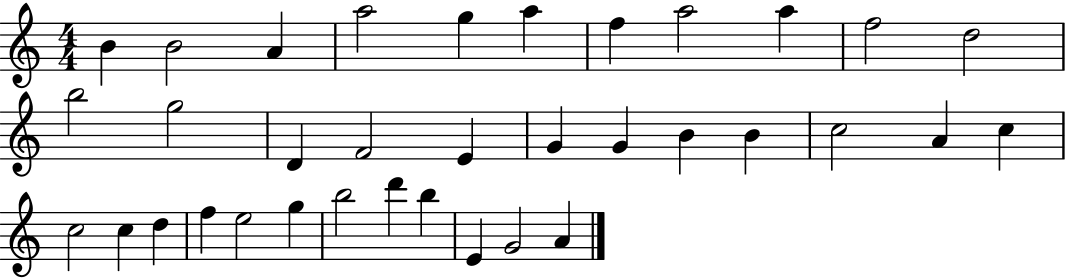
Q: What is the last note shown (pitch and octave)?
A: A4